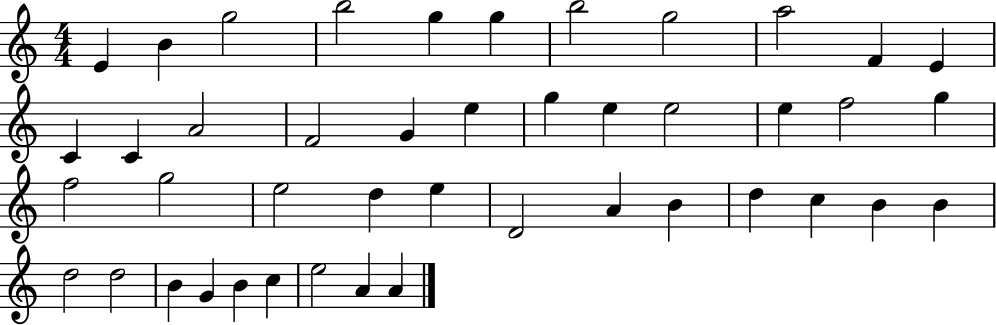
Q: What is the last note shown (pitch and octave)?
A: A4